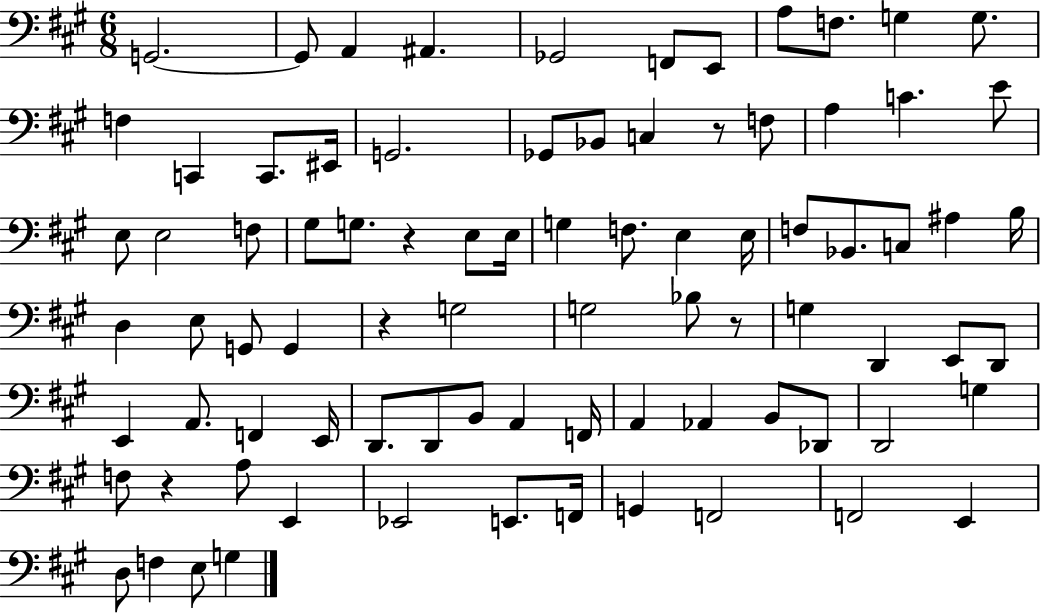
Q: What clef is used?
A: bass